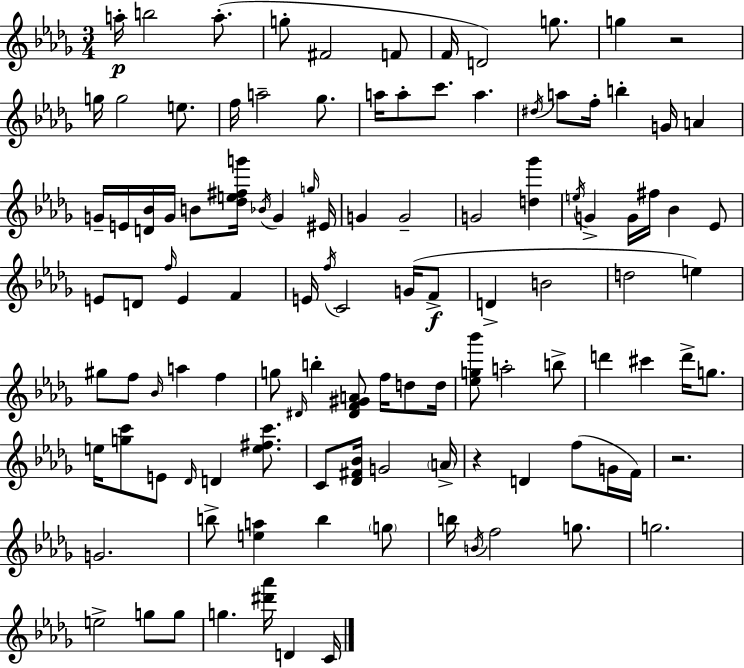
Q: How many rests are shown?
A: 3